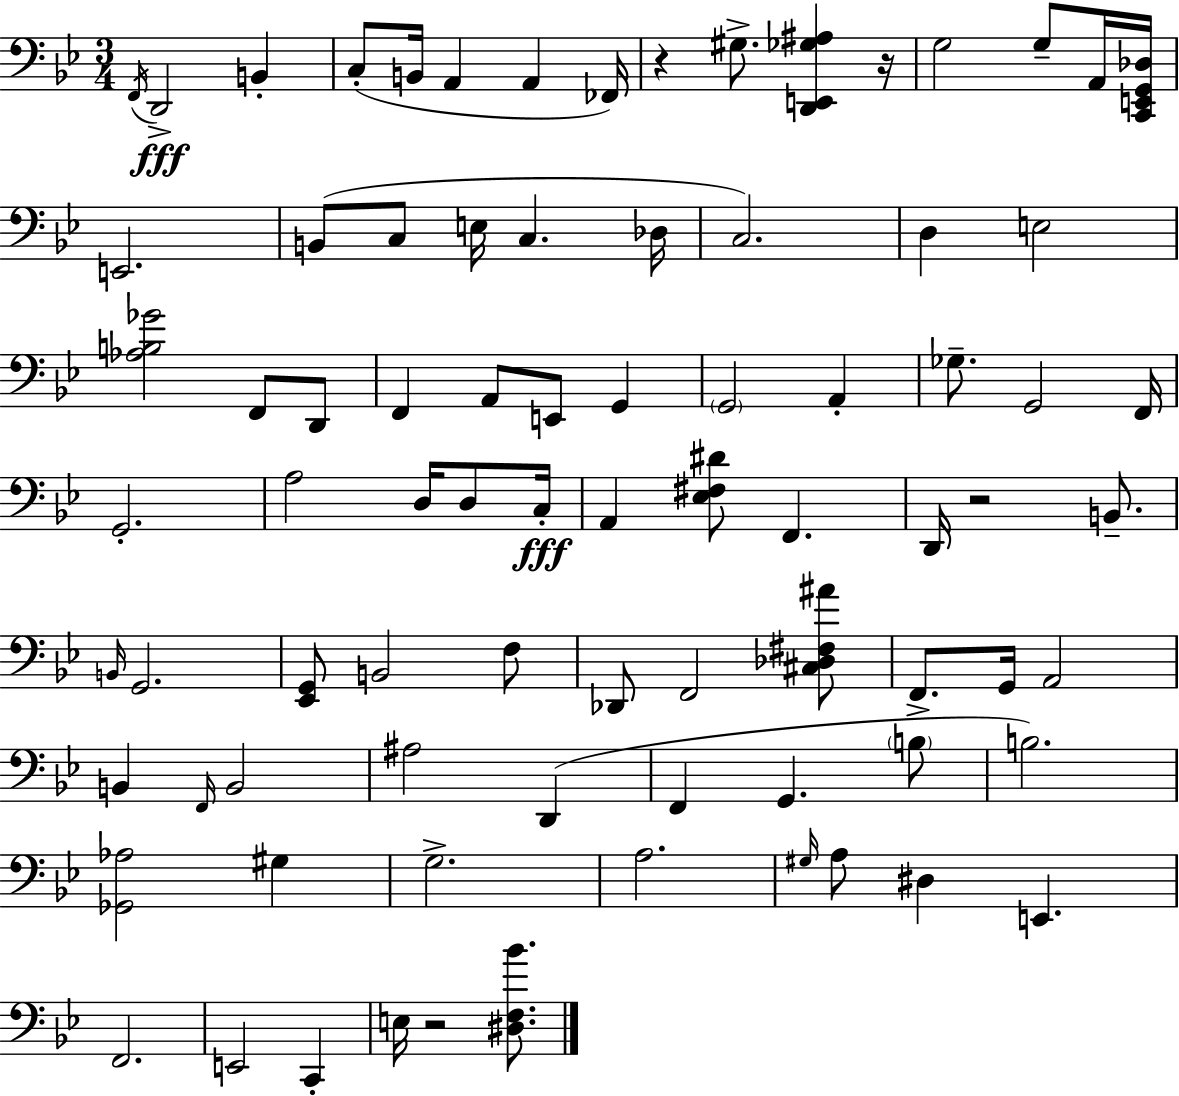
{F2/s} D2/h B2/q C3/e B2/s A2/q A2/q Fb2/s R/q G#3/e. [D2,E2,Gb3,A#3]/q R/s G3/h G3/e A2/s [C2,E2,G2,Db3]/s E2/h. B2/e C3/e E3/s C3/q. Db3/s C3/h. D3/q E3/h [Ab3,B3,Gb4]/h F2/e D2/e F2/q A2/e E2/e G2/q G2/h A2/q Gb3/e. G2/h F2/s G2/h. A3/h D3/s D3/e C3/s A2/q [Eb3,F#3,D#4]/e F2/q. D2/s R/h B2/e. {B2/s} G2/h. [Eb2,G2]/e B2/h F3/e Db2/e F2/h [C#3,Db3,F#3,A#4]/e F2/e. G2/s A2/h B2/q {F2/s} B2/h A#3/h D2/q F2/q G2/q. B3/e B3/h. [Gb2,Ab3]/h G#3/q G3/h. A3/h. {G#3/s} A3/e D#3/q E2/q. F2/h. E2/h C2/q E3/s R/h [D#3,F3,Bb4]/e.